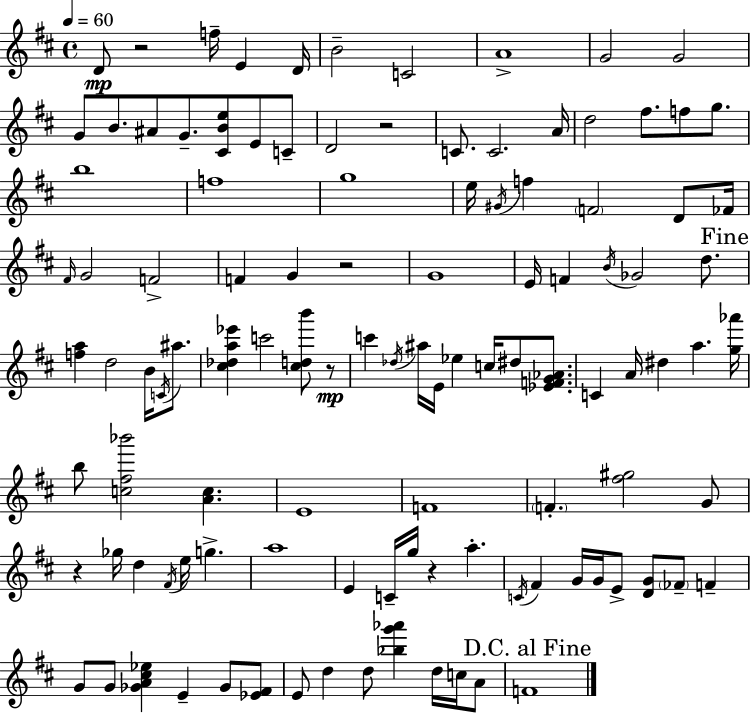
{
  \clef treble
  \time 4/4
  \defaultTimeSignature
  \key d \major
  \tempo 4 = 60
  d'8\mp r2 f''16-- e'4 d'16 | b'2-- c'2 | a'1-> | g'2 g'2 | \break g'8 b'8. ais'8 g'8.-- <cis' b' e''>8 e'8 c'8-- | d'2 r2 | c'8. c'2. a'16 | d''2 fis''8. f''8 g''8. | \break b''1 | f''1 | g''1 | e''16 \acciaccatura { gis'16 } f''4 \parenthesize f'2 d'8 fes'16 | \break \grace { fis'16 } g'2 f'2-> | f'4 g'4 r2 | g'1 | e'16 f'4 \acciaccatura { b'16 } ges'2 d''8. | \break \once \override Score.RehearsalMark.break-visibility = #begin-of-line-invisible \once \override Score.RehearsalMark.self-alignment-X = #RIGHT \mark "Fine" <f'' a''>4 d''2 b'16 \acciaccatura { c'16 } ais''8. | <cis'' des'' a'' ees'''>4 c'''2 <cis'' d'' b'''>8 r8\mp | c'''4 \acciaccatura { des''16 } ais''16 e'16 ees''4 c''16 dis''8 <ees' f' g' aes'>8. | c'4 a'16 dis''4 a''4. <g'' aes'''>16 | \break b''8 <c'' fis'' bes'''>2 <a' c''>4. | e'1 | f'1 | \parenthesize f'4.-. <fis'' gis''>2 g'8 | \break r4 ges''16 d''4 \acciaccatura { fis'16 } e''16 g''4.-> | a''1 | e'4 c'16-- g''16 r4 a''4.-. | \acciaccatura { c'16 } fis'4 g'16 g'16 e'8-> <d' g'>8 \parenthesize fes'8-- f'4-- | \break g'8 g'8 <ges' a' cis'' ees''>4 e'4-- ges'8 <ees' fis'>8 | e'8 d''4 d''8 <bes'' g''' aes'''>4 d''16 c''16 a'8 | f'1 | \once \override Score.RehearsalMark.break-visibility = #begin-of-line-invisible \once \override Score.RehearsalMark.self-alignment-X = #RIGHT \mark "D.C. al Fine" \bar "|."
}